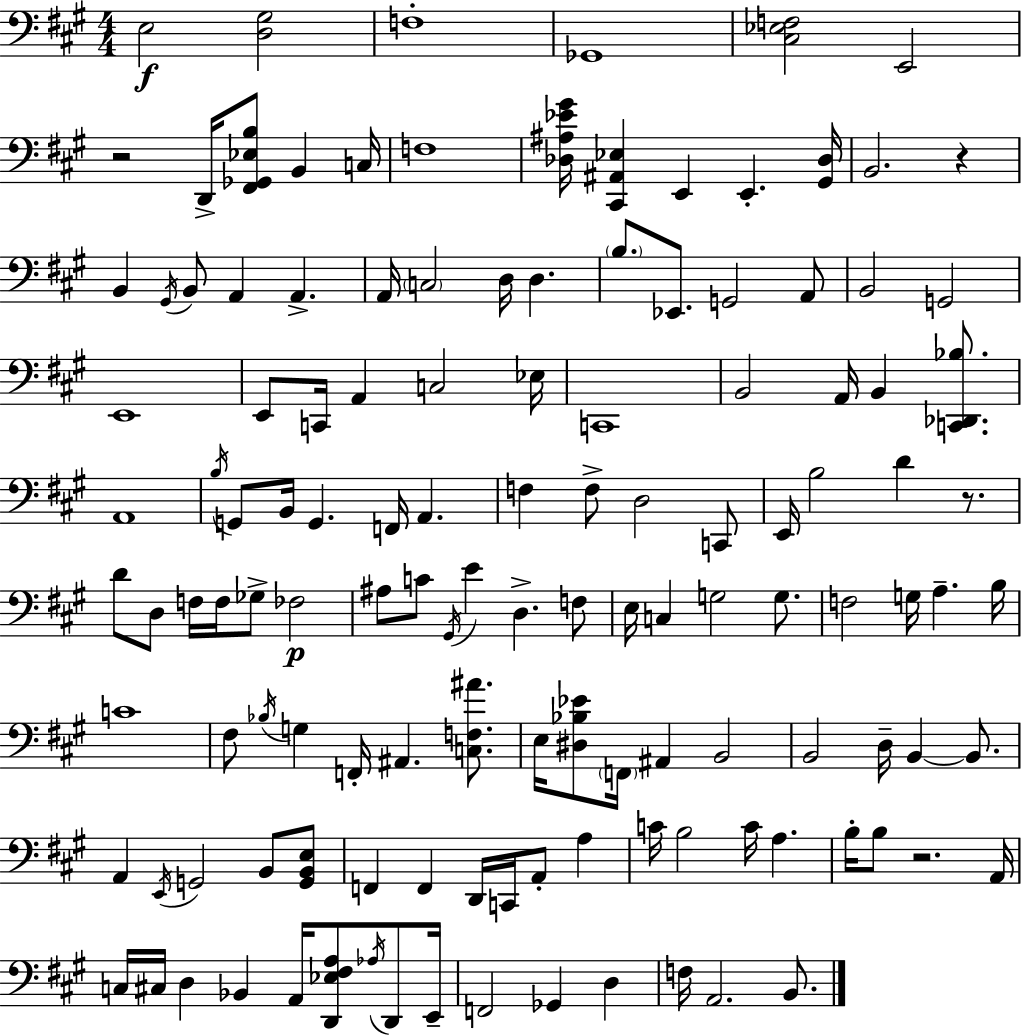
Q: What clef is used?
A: bass